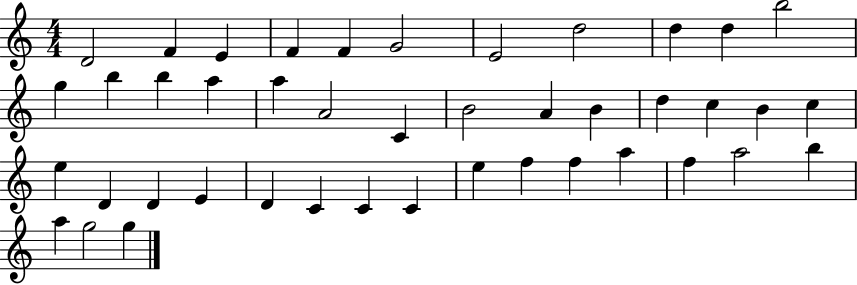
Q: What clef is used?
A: treble